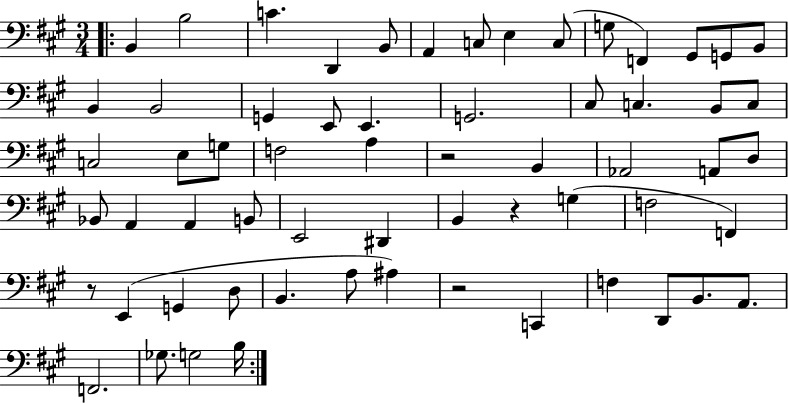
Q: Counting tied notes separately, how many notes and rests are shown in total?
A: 62